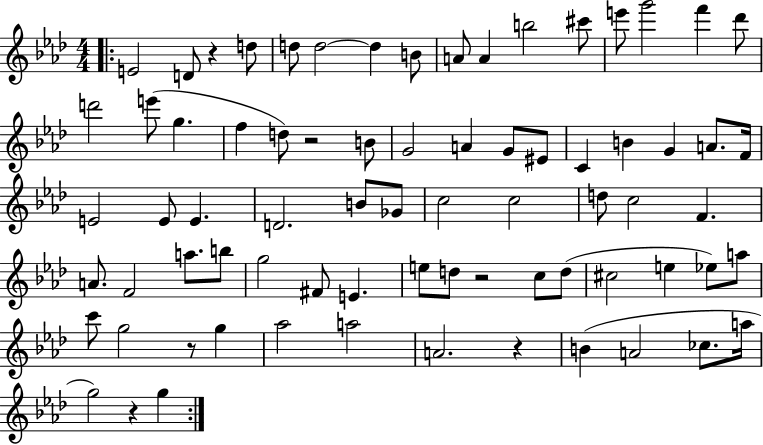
{
  \clef treble
  \numericTimeSignature
  \time 4/4
  \key aes \major
  \repeat volta 2 { \bar ".|:" e'2 d'8 r4 d''8 | d''8 d''2~ d''4 b'8 | a'8 a'4 b''2 cis'''8 | e'''8 g'''2 f'''4 des'''8 | \break d'''2 e'''8( g''4. | f''4 d''8) r2 b'8 | g'2 a'4 g'8 eis'8 | c'4 b'4 g'4 a'8. f'16 | \break e'2 e'8 e'4. | d'2. b'8 ges'8 | c''2 c''2 | d''8 c''2 f'4. | \break a'8. f'2 a''8. b''8 | g''2 fis'8 e'4. | e''8 d''8 r2 c''8 d''8( | cis''2 e''4 ees''8) a''8 | \break c'''8 g''2 r8 g''4 | aes''2 a''2 | a'2. r4 | b'4( a'2 ces''8. a''16 | \break g''2) r4 g''4 | }
}